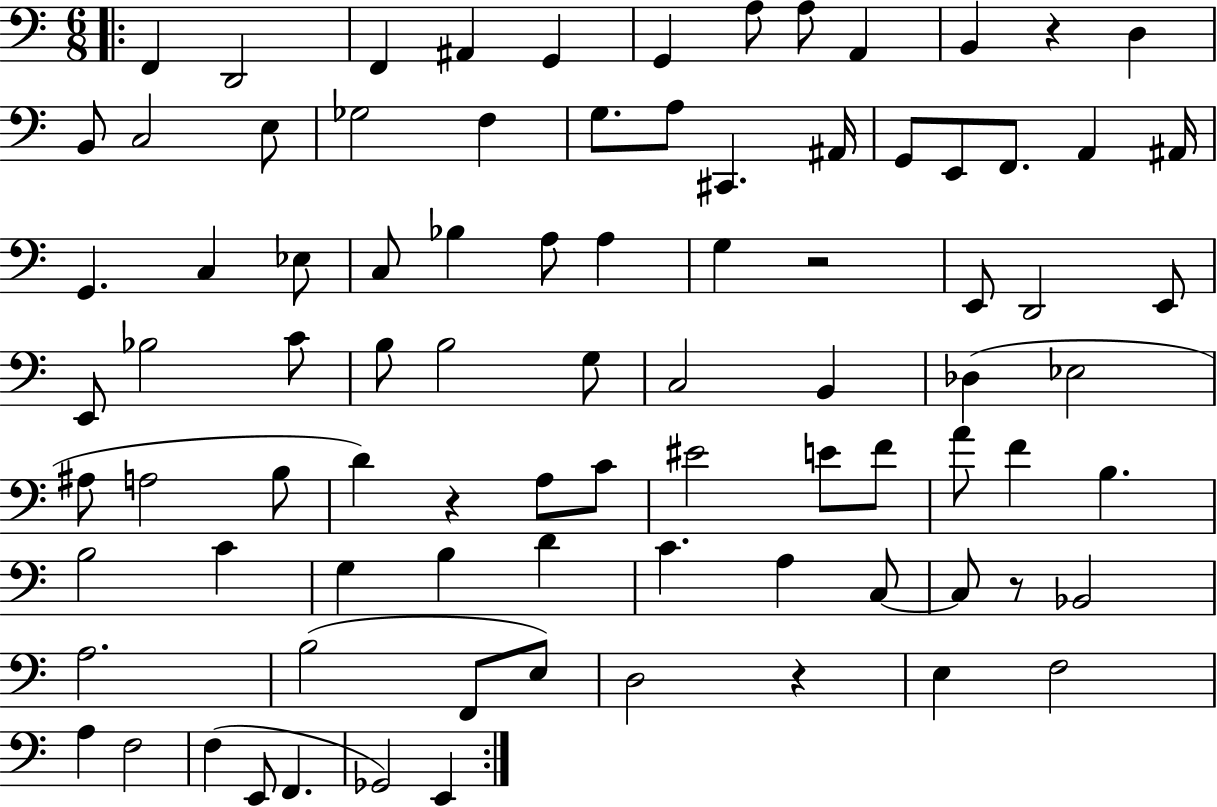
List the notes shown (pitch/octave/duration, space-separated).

F2/q D2/h F2/q A#2/q G2/q G2/q A3/e A3/e A2/q B2/q R/q D3/q B2/e C3/h E3/e Gb3/h F3/q G3/e. A3/e C#2/q. A#2/s G2/e E2/e F2/e. A2/q A#2/s G2/q. C3/q Eb3/e C3/e Bb3/q A3/e A3/q G3/q R/h E2/e D2/h E2/e E2/e Bb3/h C4/e B3/e B3/h G3/e C3/h B2/q Db3/q Eb3/h A#3/e A3/h B3/e D4/q R/q A3/e C4/e E#4/h E4/e F4/e A4/e F4/q B3/q. B3/h C4/q G3/q B3/q D4/q C4/q. A3/q C3/e C3/e R/e Bb2/h A3/h. B3/h F2/e E3/e D3/h R/q E3/q F3/h A3/q F3/h F3/q E2/e F2/q. Gb2/h E2/q